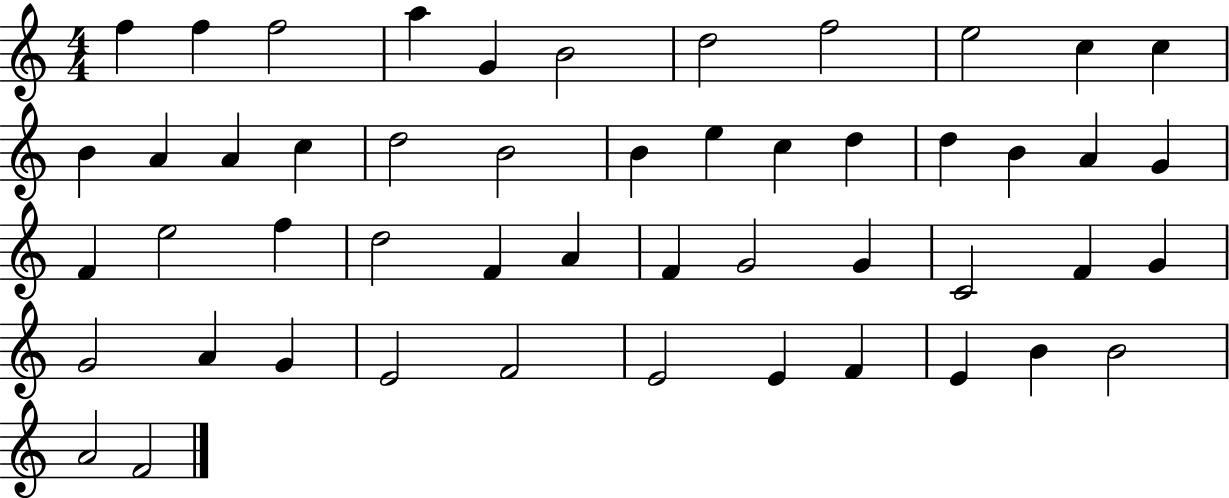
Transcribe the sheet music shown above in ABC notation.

X:1
T:
M:4/4
L:1/8
K:C
f2 f2 f4 | a2 G2 B4 | d4 f4 | e4 c2 c2 |
B2 A2 A2 c2 | d4 B4 | B2 e2 c2 d2 | d2 B2 A2 G2 |
F2 e4 f2 | d4 F2 A2 | F2 G4 G2 | C4 F2 G2 |
G4 A2 G2 | E4 F4 | E4 E2 F2 | E2 B2 B4 |
A4 F4 |]